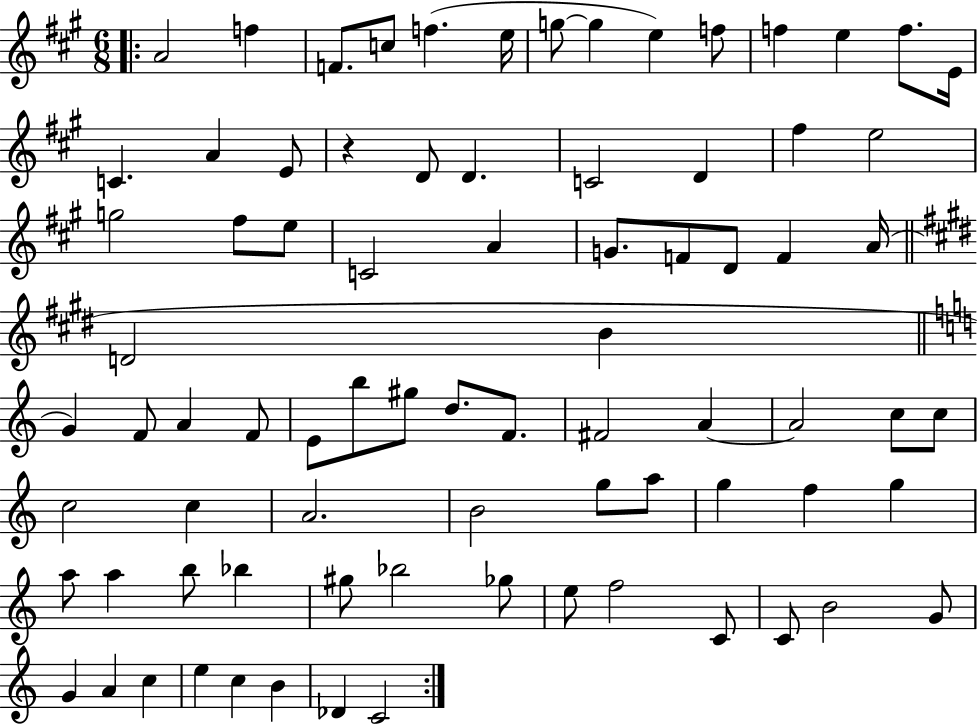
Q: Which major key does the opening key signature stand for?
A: A major